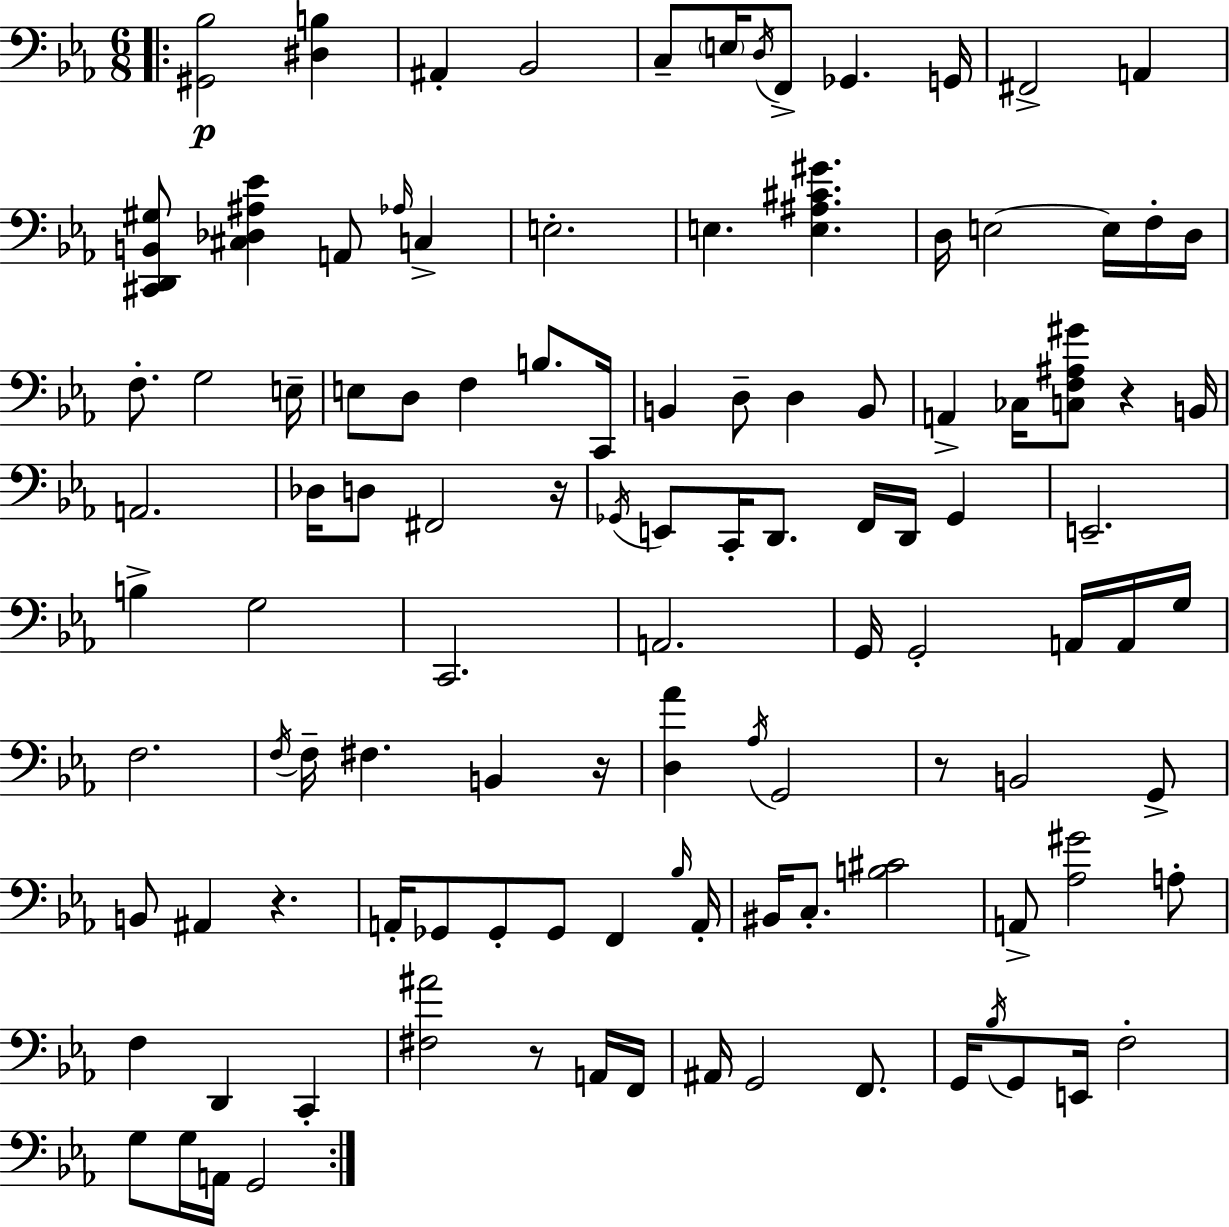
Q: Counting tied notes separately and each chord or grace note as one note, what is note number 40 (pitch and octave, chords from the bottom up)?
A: [C3,F3,A#3,G#4]